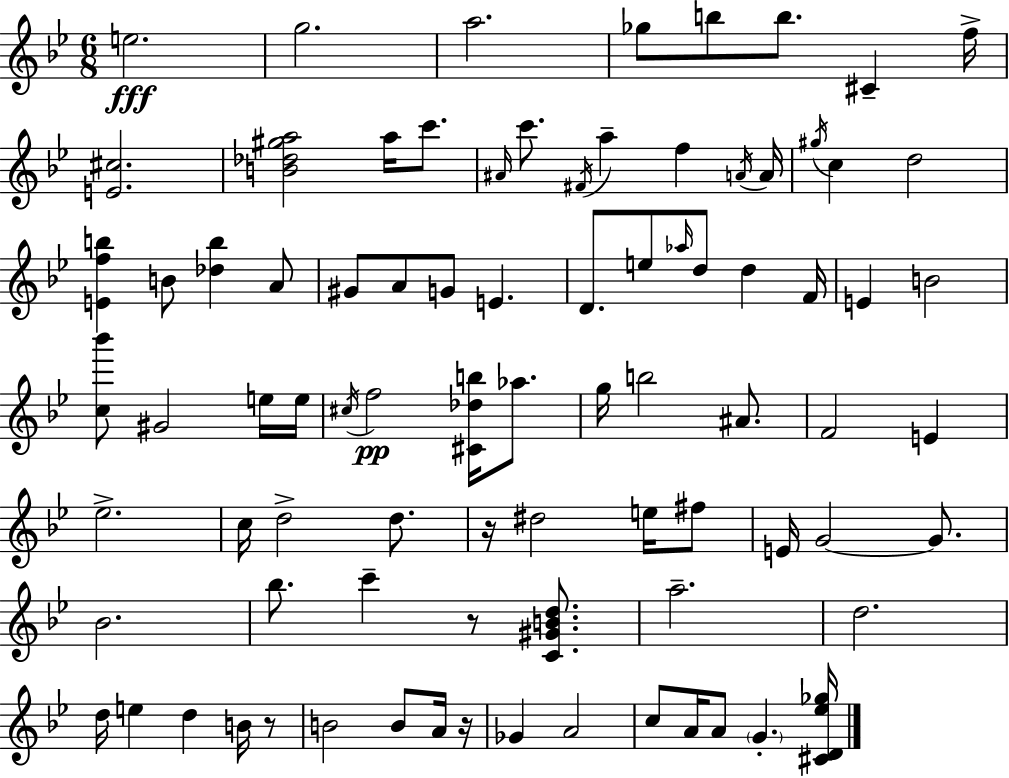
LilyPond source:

{
  \clef treble
  \numericTimeSignature
  \time 6/8
  \key bes \major
  e''2.\fff | g''2. | a''2. | ges''8 b''8 b''8. cis'4-- f''16-> | \break <e' cis''>2. | <b' des'' gis'' a''>2 a''16 c'''8. | \grace { ais'16 } c'''8. \acciaccatura { fis'16 } a''4-- f''4 \acciaccatura { a'16 } a'16 | \acciaccatura { gis''16 } c''4 d''2 | \break <e' f'' b''>4 b'8 <des'' b''>4 a'8 | gis'8 a'8 g'8 e'4. | d'8. e''8 \grace { aes''16 } d''8 d''4 f'16 | e'4 b'2 | \break <c'' bes'''>8 gis'2 e''16 e''16 | \acciaccatura { cis''16 }\pp f''2 <cis' des'' b''>16 aes''8. | g''16 b''2 ais'8. | f'2 e'4 | \break ees''2.-> | c''16 d''2-> d''8. | r16 dis''2 e''16 fis''8 | e'16 g'2~ g'8. | \break bes'2. | bes''8. c'''4-- r8 <c' gis' b' d''>8. | a''2.-- | d''2. | \break d''16 e''4 d''4 b'16 r8 | b'2 b'8 a'16 r16 | ges'4 a'2 | c''8 a'16 a'8 \parenthesize g'4.-. <cis' d' ees'' ges''>16 | \break \bar "|."
}